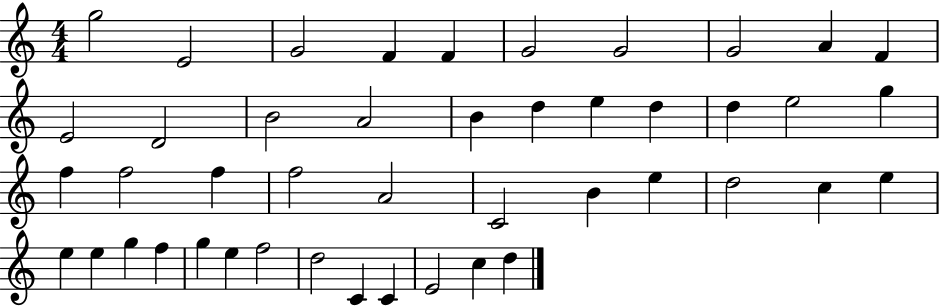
X:1
T:
M:4/4
L:1/8
K:C
g4 E4 | G4 F2 F2 | G4 G4 | G4 A2 F2 |
E4 D4 | B4 A4 | B2 d2 e2 d2 | d2 e4 g2 |
f2 f4 f2 | f4 A4 | C4 B2 e2 | d4 c2 e2 |
e2 e2 g2 f2 | g2 e2 f4 | d4 C2 C2 | E4 c2 d2 |]